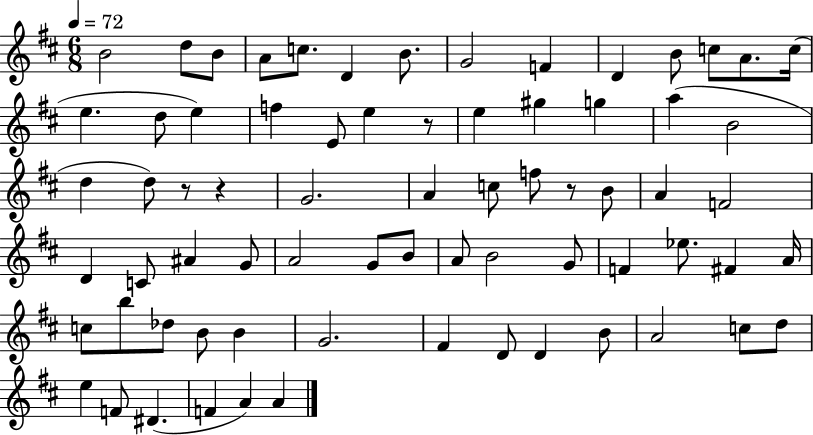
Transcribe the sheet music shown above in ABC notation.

X:1
T:
M:6/8
L:1/8
Q:1/4=72
K:D
B4 d B | A =c3/2 D2 B3/2 | G4 =F2 | D2 B =c A3/2 (=c/2 |
e3 d e2) | =f2 E e2 z | e2 ^g2 =g2 | (a2 B4 |
d2 d) z z2 | G6 | A2 =c =f z B | A2 =F4 |
D2 =C ^A2 G | A4 G B | A B4 G | =F2 _e3/2 ^F2 A/2 |
=c b _d B B2 | G6 | F2 D D2 B | A4 =c d |
e2 =F (^D3 | =F2 A2) A2 |]